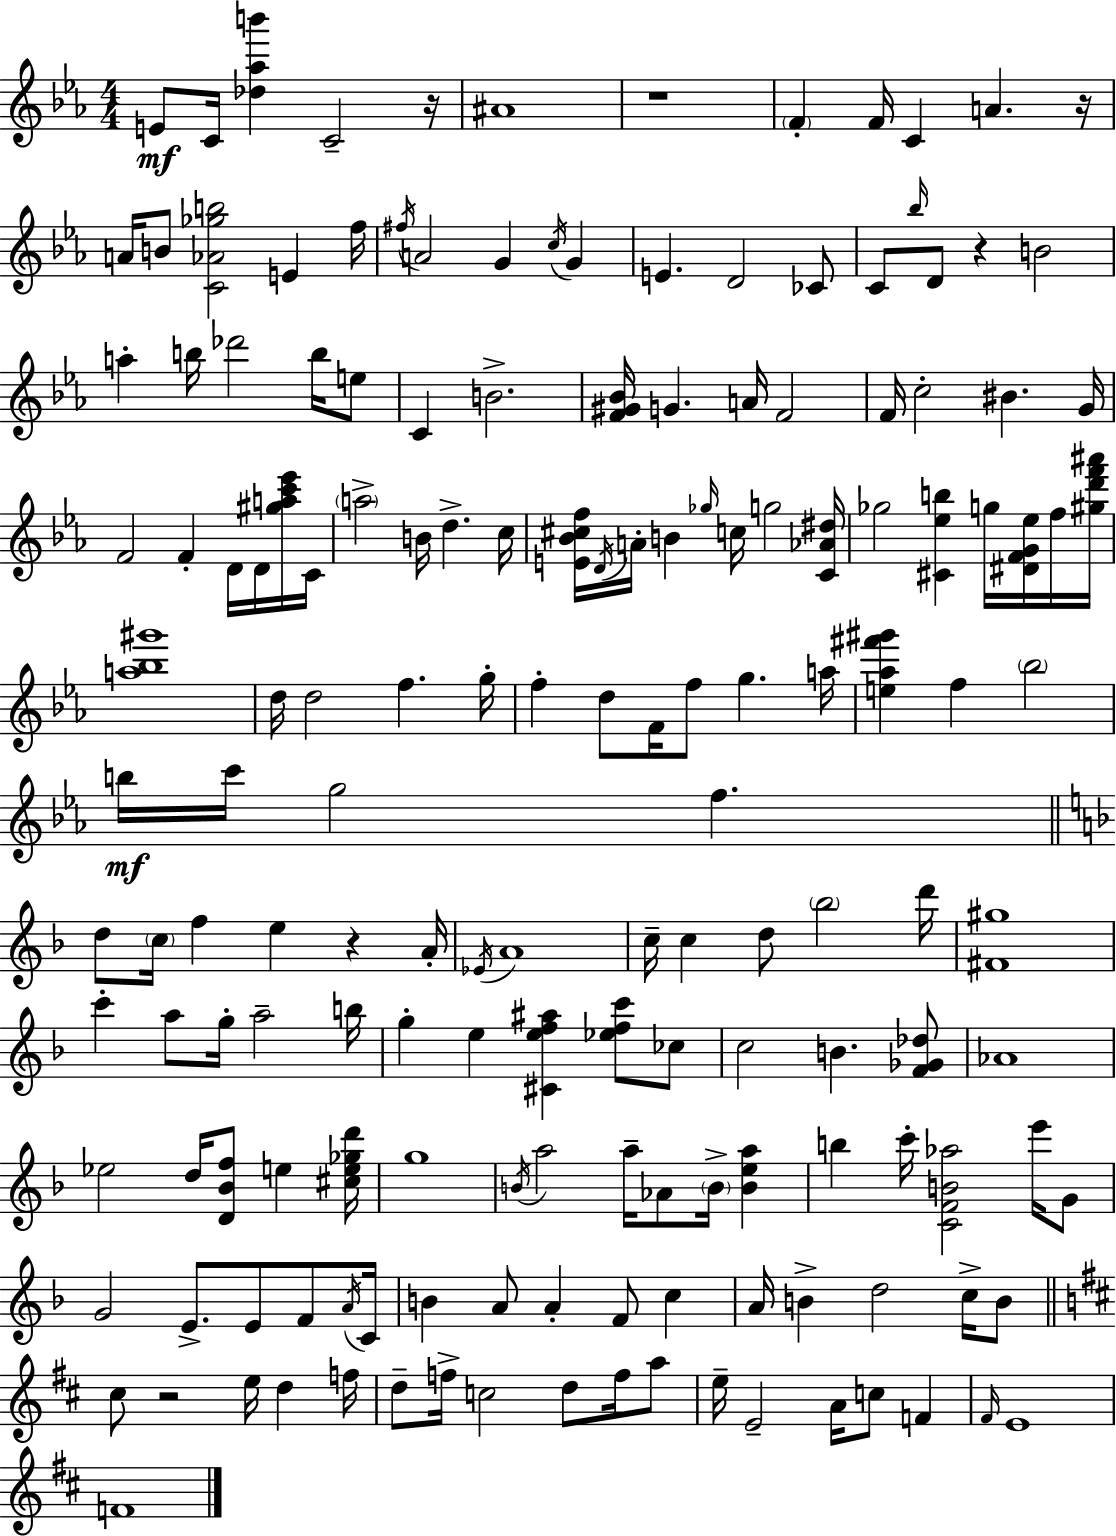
{
  \clef treble
  \numericTimeSignature
  \time 4/4
  \key ees \major
  e'8\mf c'16 <des'' aes'' b'''>4 c'2-- r16 | ais'1 | r1 | \parenthesize f'4-. f'16 c'4 a'4. r16 | \break a'16 b'8 <c' aes' ges'' b''>2 e'4 f''16 | \acciaccatura { fis''16 } a'2 g'4 \acciaccatura { c''16 } g'4 | e'4. d'2 ces'8 | c'8 \grace { bes''16 } d'8 r4 b'2 | \break a''4-. b''16 des'''2 b''16 e''8 | c'4 b'2.-> | <f' gis' bes'>16 g'4. a'16 f'2 | f'16 c''2-. bis'4. g'16 | \break f'2 f'4-. d'16 d'16 <gis'' a'' c''' ees'''>16 c'16 | \parenthesize a''2-> b'16 d''4.-> c''16 | <e' bes' cis'' f''>16 \acciaccatura { d'16 } a'16-. b'4 \grace { ges''16 } c''16 g''2 <c' aes' dis''>16 | ges''2 <cis' ees'' b''>4 g''16 <dis' f' g' ees''>16 f''16 <gis'' d''' f''' ais'''>16 | \break <a'' bes'' gis'''>1 | d''16 d''2 f''4. g''16-. | f''4-. d''8 f'16 f''8 g''4. a''16 | <e'' aes'' fis''' gis'''>4 f''4 \parenthesize bes''2 | \break b''16\mf c'''16 g''2 f''4. | \bar "||" \break \key d \minor d''8 \parenthesize c''16 f''4 e''4 r4 a'16-. | \acciaccatura { ees'16 } a'1 | c''16-- c''4 d''8 \parenthesize bes''2 d'''16 | <fis' gis''>1 | \break c'''4-. a''8 g''16-. a''2-- b''16 | g''4-. e''4 <cis' e'' f'' ais''>4 <ees'' f'' c'''>8 ces''8 | c''2 b'4. <f' ges' des''>8 | aes'1 | \break ees''2 d''16 <d' bes' f''>8 e''4 <cis'' e'' ges'' d'''>16 | g''1 | \acciaccatura { b'16 } a''2 a''16-- aes'8 \parenthesize b'16-> <b' e'' a''>4 | b''4 c'''16-. <c' f' b' aes''>2 e'''16 g'8 | \break g'2 e'8.-> e'8 f'8 \acciaccatura { a'16 } c'16 | b'4 a'8 a'4-. f'8 c''4 | a'16 b'4-> d''2 c''16-> b'8 | \bar "||" \break \key d \major cis''8 r2 e''16 d''4 f''16 | d''8-- f''16-> c''2 d''8 f''16 a''8 | e''16-- e'2-- a'16 c''8 f'4 | \grace { fis'16 } e'1 | \break f'1 | \bar "|."
}